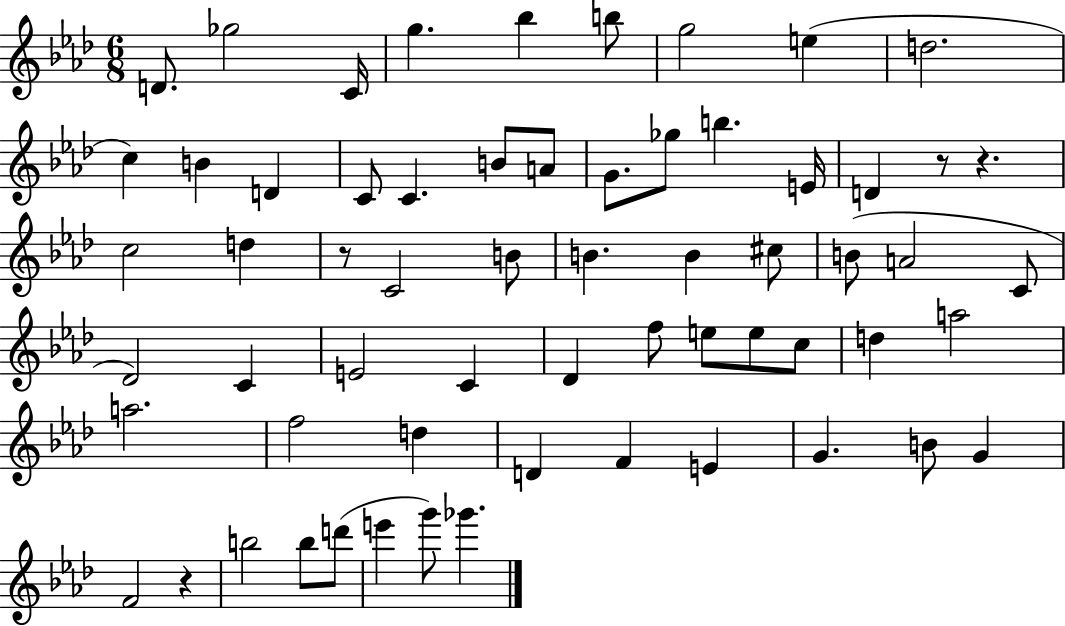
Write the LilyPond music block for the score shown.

{
  \clef treble
  \numericTimeSignature
  \time 6/8
  \key aes \major
  d'8. ges''2 c'16 | g''4. bes''4 b''8 | g''2 e''4( | d''2. | \break c''4) b'4 d'4 | c'8 c'4. b'8 a'8 | g'8. ges''8 b''4. e'16 | d'4 r8 r4. | \break c''2 d''4 | r8 c'2 b'8 | b'4. b'4 cis''8 | b'8( a'2 c'8 | \break des'2) c'4 | e'2 c'4 | des'4 f''8 e''8 e''8 c''8 | d''4 a''2 | \break a''2. | f''2 d''4 | d'4 f'4 e'4 | g'4. b'8 g'4 | \break f'2 r4 | b''2 b''8 d'''8( | e'''4 g'''8) ges'''4. | \bar "|."
}